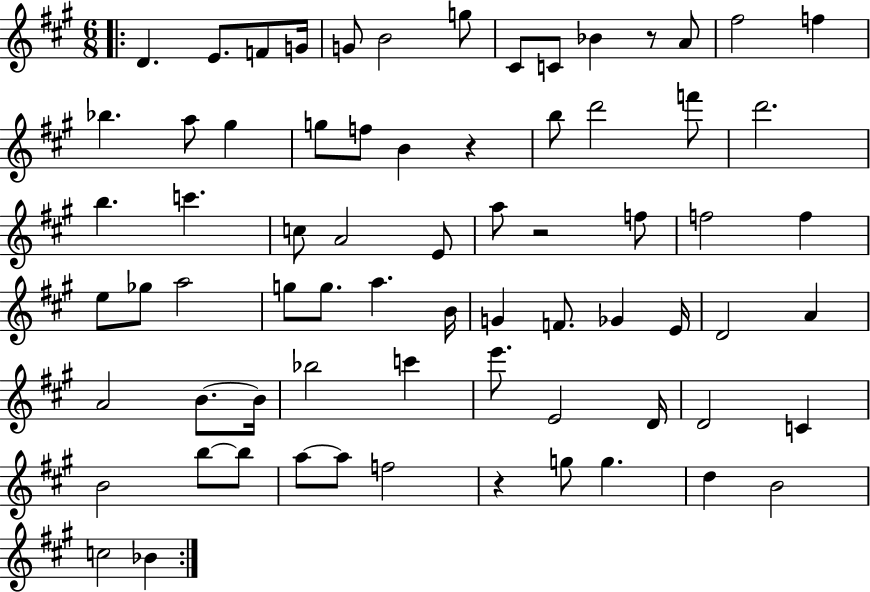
D4/q. E4/e. F4/e G4/s G4/e B4/h G5/e C#4/e C4/e Bb4/q R/e A4/e F#5/h F5/q Bb5/q. A5/e G#5/q G5/e F5/e B4/q R/q B5/e D6/h F6/e D6/h. B5/q. C6/q. C5/e A4/h E4/e A5/e R/h F5/e F5/h F5/q E5/e Gb5/e A5/h G5/e G5/e. A5/q. B4/s G4/q F4/e. Gb4/q E4/s D4/h A4/q A4/h B4/e. B4/s Bb5/h C6/q E6/e. E4/h D4/s D4/h C4/q B4/h B5/e B5/e A5/e A5/e F5/h R/q G5/e G5/q. D5/q B4/h C5/h Bb4/q